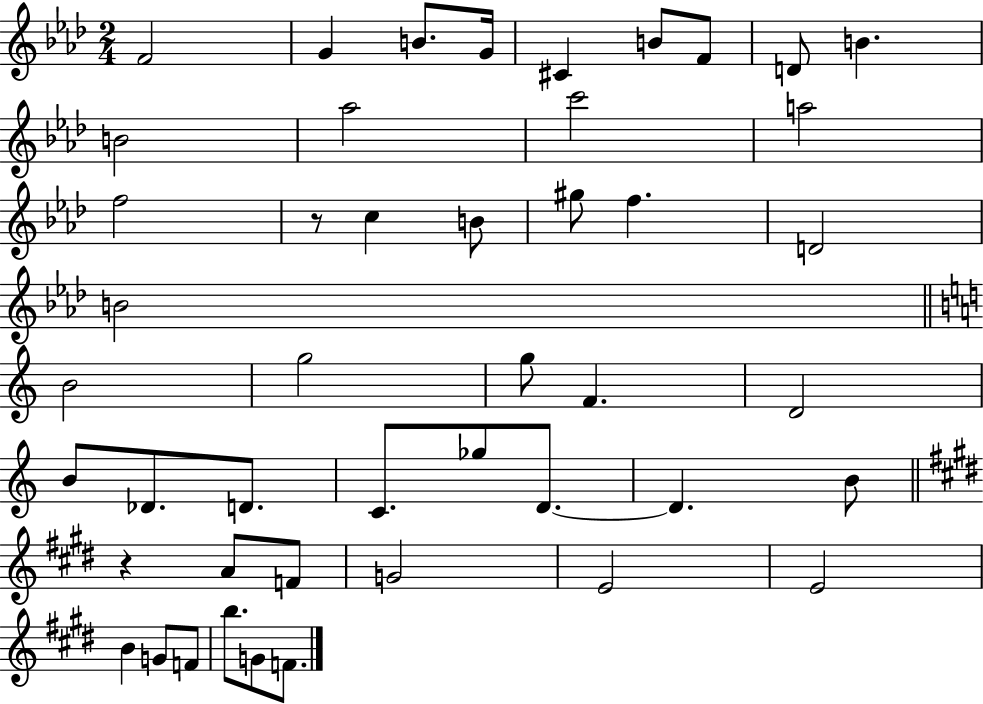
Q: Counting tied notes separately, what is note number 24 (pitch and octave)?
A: F4